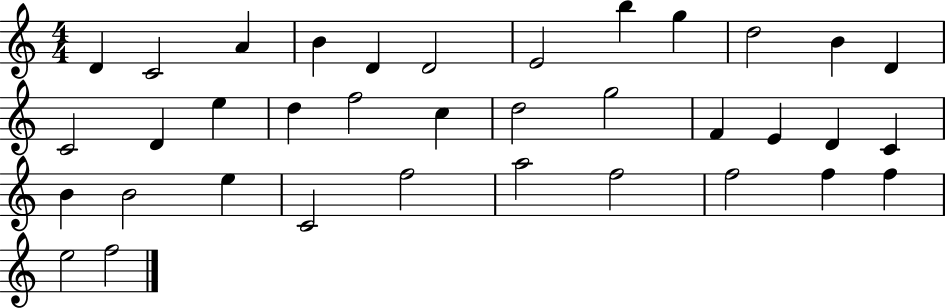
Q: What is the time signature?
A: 4/4